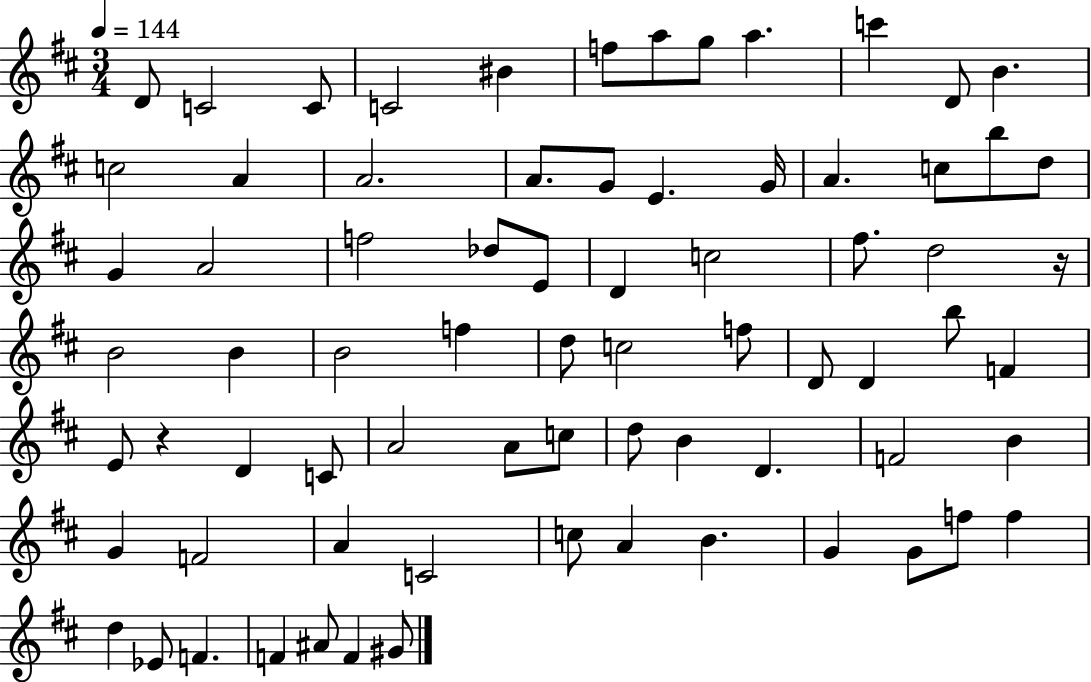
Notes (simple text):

D4/e C4/h C4/e C4/h B#4/q F5/e A5/e G5/e A5/q. C6/q D4/e B4/q. C5/h A4/q A4/h. A4/e. G4/e E4/q. G4/s A4/q. C5/e B5/e D5/e G4/q A4/h F5/h Db5/e E4/e D4/q C5/h F#5/e. D5/h R/s B4/h B4/q B4/h F5/q D5/e C5/h F5/e D4/e D4/q B5/e F4/q E4/e R/q D4/q C4/e A4/h A4/e C5/e D5/e B4/q D4/q. F4/h B4/q G4/q F4/h A4/q C4/h C5/e A4/q B4/q. G4/q G4/e F5/e F5/q D5/q Eb4/e F4/q. F4/q A#4/e F4/q G#4/e